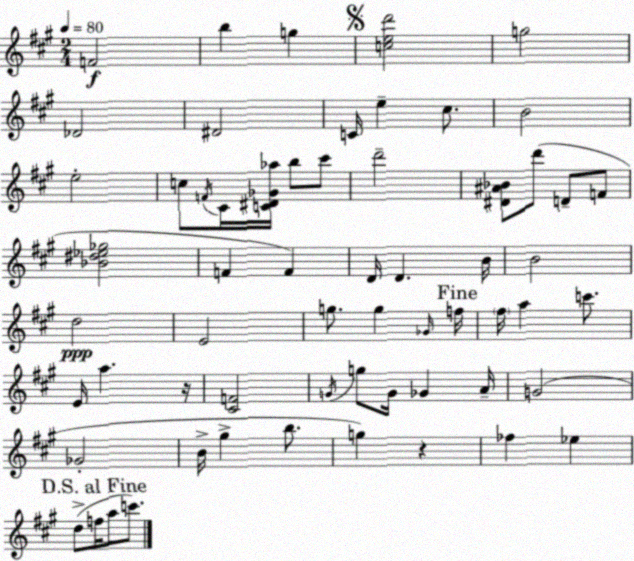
X:1
T:
M:2/4
L:1/8
Q:1/4=80
K:A
!f!=F4 | b2 =g2 !segno!| [=ced']4 | =g4 |
_D4 | ^D4 | =C/2 !tenuto!e2 ^c3/2 | B4 |
.e4 | =c {/=F/2} ^C/2 [=C^D_G_a]/2 b ^c' | !tenuto!d'4 | [^D^A_B] (=d' !tenuto!=D =F |
[_B^d_e_g]4 | =F2 =F2) | D/2 D3 B/2 | B4 |
!ppp!d4 | E4 | =g3/2 =g2 {_G/2} =f/2 "^Fine"| f/2 a2 =c'3/2 |
E/2 a3 z/2 | [C=F]4 | {/=G/2} =g =G/2 _G2 !tenuto!A/2 | (=G4 |
._G4 | !accent!B/2 !accent!g2 b3/2 | =g2) z2 | _f2 _e2 |
(!accent!d =f/2 a =c'3/2) "^D.S. al Fine"|]